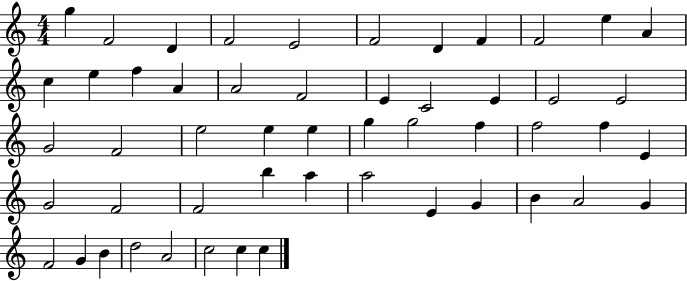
X:1
T:
M:4/4
L:1/8
K:C
g2 F4 D2 | F4 E4 | F4 D2 F2 | F4 e2 A2 |
c2 e2 f2 A2 | A4 F4 | E2 C4 E2 | E4 E4 |
G4 F4 | e4 e2 e2 | g2 g4 f2 | f4 f2 E2 |
G4 F4 | F4 b2 a2 | a4 E2 G2 | B2 A4 G2 |
F4 G2 B2 | d4 A4 | c4 c2 c2 |]